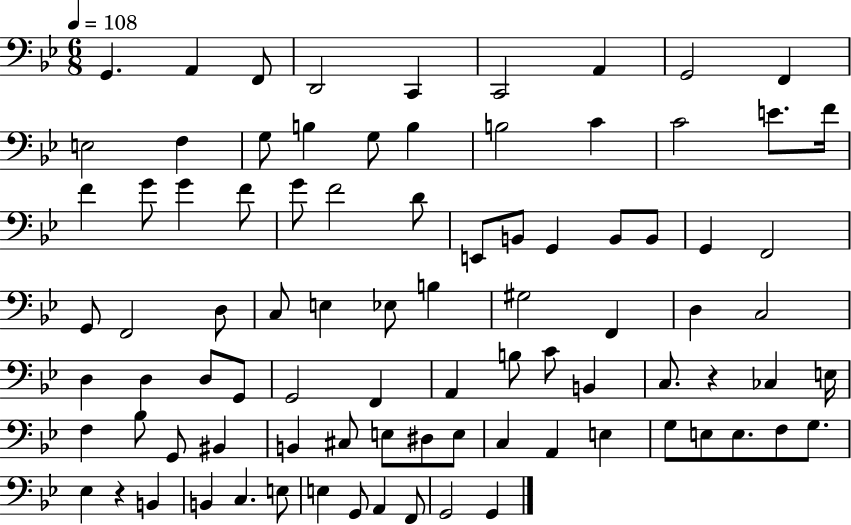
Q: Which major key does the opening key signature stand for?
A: Bb major